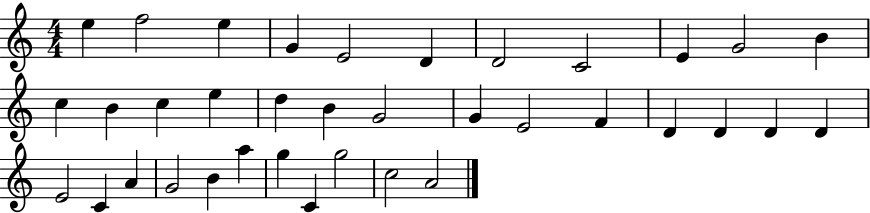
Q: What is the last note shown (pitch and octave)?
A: A4